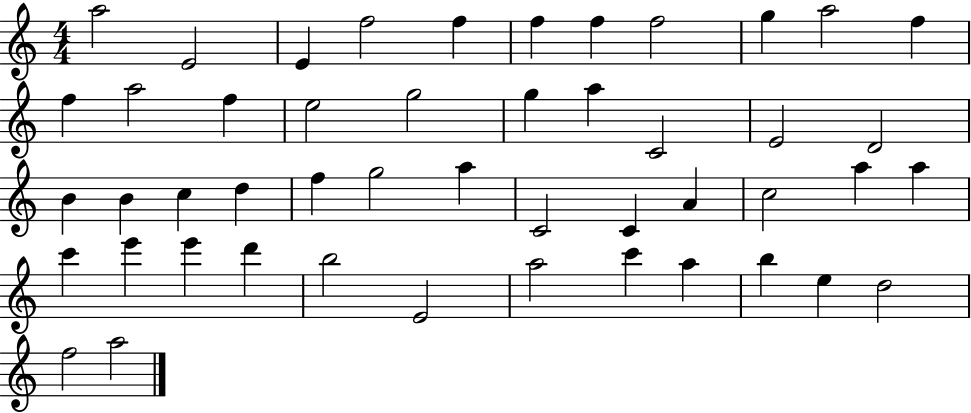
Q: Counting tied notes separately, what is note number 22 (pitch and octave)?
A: B4